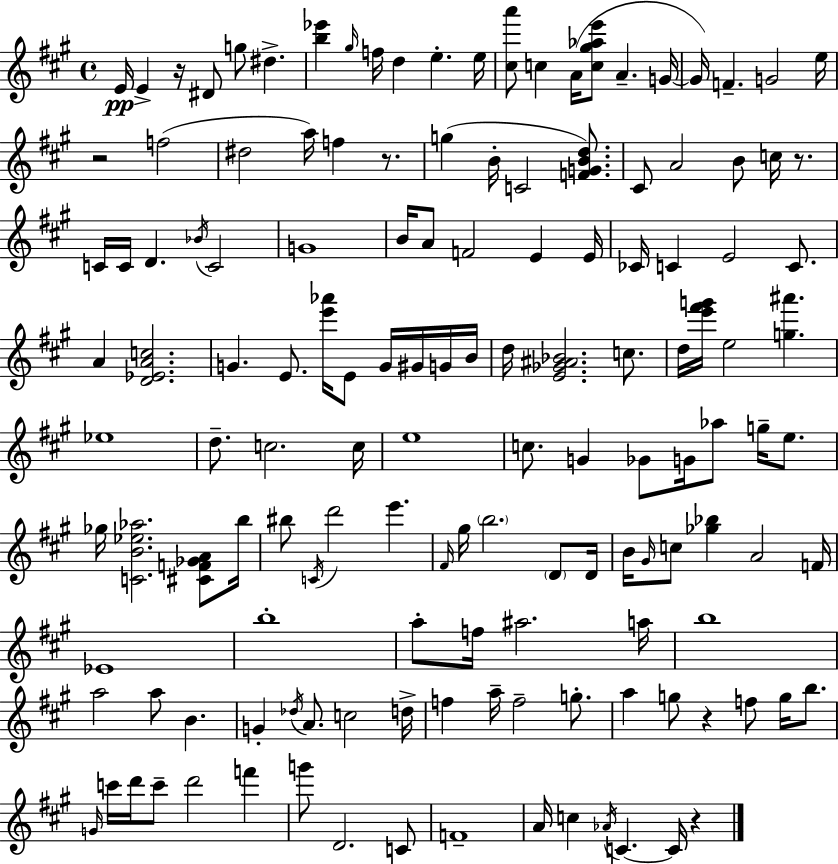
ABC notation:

X:1
T:
M:C
L:1/8
K:A
!pp!E/2 !accent!E2 z/2 ^D =g !accent!^d3 | [b_e']2 {g/2} =f/2 d2 .=e3 =e/2 | [ca'] =c2 (A/2 [=cg_ae'] !tenuto!=A3 =G/2- | =G/2) !tenuto!=F3 =G4 e/2 |
z4 (=f4 | ^d4 a/2) =f2 z3/2 | (=g2 .B/2 =C4 [=F=GBd]3/2) | C A4 B =c/2 z3/2 |
=C/2 =C/2 D3 {/_B/2} =C4 | =G8 | B/2 A =F4 E2 E/2 | _C/2 =C2 E4 =C3/2 |
A2 [D_EA=c]6 | =G3 E3/2 [e'_a']/2 E =G/2 ^G/2 =G/2 B/2 | d/2 [E_G^A_B]6 =c3/2 | d/2 [e'f'=g']/2 e4 [=g^a']3 |
_e8 | !tenuto!d3/2 =c6 =c/2 | e8 | =c3/2 =G2 _G =G/2 _a !tenuto!=g/2 e3/2 |
_g/2 [=CB_e_a]6 [^C=F_G=A] b/2 | ^b {/=C/2} d'4 e'3 | {F/2} g/2 b6 D D/2 | B/2 {G/2} =c [_g_b]2 A4 =F/2 |
_E8 | .b8 | .a =f/2 ^a6 =a/2 | b8 |
a4 a B3 | .=G2 {/_d/2} A3/2 =c4 !accent!=d/2 | =f2 !tenuto!a/2 !tenuto!=f4 .=g3/2 | a2 =g z2 =f =g/2 b3/2 |
{=G/2} =c'/2 d'/2 !tenuto!=c' d'4 =f'2 | =g' D6 =C | !tenuto!=F8 | A/2 =c2 {/_A/2} =C3- =C/2 z2 |]